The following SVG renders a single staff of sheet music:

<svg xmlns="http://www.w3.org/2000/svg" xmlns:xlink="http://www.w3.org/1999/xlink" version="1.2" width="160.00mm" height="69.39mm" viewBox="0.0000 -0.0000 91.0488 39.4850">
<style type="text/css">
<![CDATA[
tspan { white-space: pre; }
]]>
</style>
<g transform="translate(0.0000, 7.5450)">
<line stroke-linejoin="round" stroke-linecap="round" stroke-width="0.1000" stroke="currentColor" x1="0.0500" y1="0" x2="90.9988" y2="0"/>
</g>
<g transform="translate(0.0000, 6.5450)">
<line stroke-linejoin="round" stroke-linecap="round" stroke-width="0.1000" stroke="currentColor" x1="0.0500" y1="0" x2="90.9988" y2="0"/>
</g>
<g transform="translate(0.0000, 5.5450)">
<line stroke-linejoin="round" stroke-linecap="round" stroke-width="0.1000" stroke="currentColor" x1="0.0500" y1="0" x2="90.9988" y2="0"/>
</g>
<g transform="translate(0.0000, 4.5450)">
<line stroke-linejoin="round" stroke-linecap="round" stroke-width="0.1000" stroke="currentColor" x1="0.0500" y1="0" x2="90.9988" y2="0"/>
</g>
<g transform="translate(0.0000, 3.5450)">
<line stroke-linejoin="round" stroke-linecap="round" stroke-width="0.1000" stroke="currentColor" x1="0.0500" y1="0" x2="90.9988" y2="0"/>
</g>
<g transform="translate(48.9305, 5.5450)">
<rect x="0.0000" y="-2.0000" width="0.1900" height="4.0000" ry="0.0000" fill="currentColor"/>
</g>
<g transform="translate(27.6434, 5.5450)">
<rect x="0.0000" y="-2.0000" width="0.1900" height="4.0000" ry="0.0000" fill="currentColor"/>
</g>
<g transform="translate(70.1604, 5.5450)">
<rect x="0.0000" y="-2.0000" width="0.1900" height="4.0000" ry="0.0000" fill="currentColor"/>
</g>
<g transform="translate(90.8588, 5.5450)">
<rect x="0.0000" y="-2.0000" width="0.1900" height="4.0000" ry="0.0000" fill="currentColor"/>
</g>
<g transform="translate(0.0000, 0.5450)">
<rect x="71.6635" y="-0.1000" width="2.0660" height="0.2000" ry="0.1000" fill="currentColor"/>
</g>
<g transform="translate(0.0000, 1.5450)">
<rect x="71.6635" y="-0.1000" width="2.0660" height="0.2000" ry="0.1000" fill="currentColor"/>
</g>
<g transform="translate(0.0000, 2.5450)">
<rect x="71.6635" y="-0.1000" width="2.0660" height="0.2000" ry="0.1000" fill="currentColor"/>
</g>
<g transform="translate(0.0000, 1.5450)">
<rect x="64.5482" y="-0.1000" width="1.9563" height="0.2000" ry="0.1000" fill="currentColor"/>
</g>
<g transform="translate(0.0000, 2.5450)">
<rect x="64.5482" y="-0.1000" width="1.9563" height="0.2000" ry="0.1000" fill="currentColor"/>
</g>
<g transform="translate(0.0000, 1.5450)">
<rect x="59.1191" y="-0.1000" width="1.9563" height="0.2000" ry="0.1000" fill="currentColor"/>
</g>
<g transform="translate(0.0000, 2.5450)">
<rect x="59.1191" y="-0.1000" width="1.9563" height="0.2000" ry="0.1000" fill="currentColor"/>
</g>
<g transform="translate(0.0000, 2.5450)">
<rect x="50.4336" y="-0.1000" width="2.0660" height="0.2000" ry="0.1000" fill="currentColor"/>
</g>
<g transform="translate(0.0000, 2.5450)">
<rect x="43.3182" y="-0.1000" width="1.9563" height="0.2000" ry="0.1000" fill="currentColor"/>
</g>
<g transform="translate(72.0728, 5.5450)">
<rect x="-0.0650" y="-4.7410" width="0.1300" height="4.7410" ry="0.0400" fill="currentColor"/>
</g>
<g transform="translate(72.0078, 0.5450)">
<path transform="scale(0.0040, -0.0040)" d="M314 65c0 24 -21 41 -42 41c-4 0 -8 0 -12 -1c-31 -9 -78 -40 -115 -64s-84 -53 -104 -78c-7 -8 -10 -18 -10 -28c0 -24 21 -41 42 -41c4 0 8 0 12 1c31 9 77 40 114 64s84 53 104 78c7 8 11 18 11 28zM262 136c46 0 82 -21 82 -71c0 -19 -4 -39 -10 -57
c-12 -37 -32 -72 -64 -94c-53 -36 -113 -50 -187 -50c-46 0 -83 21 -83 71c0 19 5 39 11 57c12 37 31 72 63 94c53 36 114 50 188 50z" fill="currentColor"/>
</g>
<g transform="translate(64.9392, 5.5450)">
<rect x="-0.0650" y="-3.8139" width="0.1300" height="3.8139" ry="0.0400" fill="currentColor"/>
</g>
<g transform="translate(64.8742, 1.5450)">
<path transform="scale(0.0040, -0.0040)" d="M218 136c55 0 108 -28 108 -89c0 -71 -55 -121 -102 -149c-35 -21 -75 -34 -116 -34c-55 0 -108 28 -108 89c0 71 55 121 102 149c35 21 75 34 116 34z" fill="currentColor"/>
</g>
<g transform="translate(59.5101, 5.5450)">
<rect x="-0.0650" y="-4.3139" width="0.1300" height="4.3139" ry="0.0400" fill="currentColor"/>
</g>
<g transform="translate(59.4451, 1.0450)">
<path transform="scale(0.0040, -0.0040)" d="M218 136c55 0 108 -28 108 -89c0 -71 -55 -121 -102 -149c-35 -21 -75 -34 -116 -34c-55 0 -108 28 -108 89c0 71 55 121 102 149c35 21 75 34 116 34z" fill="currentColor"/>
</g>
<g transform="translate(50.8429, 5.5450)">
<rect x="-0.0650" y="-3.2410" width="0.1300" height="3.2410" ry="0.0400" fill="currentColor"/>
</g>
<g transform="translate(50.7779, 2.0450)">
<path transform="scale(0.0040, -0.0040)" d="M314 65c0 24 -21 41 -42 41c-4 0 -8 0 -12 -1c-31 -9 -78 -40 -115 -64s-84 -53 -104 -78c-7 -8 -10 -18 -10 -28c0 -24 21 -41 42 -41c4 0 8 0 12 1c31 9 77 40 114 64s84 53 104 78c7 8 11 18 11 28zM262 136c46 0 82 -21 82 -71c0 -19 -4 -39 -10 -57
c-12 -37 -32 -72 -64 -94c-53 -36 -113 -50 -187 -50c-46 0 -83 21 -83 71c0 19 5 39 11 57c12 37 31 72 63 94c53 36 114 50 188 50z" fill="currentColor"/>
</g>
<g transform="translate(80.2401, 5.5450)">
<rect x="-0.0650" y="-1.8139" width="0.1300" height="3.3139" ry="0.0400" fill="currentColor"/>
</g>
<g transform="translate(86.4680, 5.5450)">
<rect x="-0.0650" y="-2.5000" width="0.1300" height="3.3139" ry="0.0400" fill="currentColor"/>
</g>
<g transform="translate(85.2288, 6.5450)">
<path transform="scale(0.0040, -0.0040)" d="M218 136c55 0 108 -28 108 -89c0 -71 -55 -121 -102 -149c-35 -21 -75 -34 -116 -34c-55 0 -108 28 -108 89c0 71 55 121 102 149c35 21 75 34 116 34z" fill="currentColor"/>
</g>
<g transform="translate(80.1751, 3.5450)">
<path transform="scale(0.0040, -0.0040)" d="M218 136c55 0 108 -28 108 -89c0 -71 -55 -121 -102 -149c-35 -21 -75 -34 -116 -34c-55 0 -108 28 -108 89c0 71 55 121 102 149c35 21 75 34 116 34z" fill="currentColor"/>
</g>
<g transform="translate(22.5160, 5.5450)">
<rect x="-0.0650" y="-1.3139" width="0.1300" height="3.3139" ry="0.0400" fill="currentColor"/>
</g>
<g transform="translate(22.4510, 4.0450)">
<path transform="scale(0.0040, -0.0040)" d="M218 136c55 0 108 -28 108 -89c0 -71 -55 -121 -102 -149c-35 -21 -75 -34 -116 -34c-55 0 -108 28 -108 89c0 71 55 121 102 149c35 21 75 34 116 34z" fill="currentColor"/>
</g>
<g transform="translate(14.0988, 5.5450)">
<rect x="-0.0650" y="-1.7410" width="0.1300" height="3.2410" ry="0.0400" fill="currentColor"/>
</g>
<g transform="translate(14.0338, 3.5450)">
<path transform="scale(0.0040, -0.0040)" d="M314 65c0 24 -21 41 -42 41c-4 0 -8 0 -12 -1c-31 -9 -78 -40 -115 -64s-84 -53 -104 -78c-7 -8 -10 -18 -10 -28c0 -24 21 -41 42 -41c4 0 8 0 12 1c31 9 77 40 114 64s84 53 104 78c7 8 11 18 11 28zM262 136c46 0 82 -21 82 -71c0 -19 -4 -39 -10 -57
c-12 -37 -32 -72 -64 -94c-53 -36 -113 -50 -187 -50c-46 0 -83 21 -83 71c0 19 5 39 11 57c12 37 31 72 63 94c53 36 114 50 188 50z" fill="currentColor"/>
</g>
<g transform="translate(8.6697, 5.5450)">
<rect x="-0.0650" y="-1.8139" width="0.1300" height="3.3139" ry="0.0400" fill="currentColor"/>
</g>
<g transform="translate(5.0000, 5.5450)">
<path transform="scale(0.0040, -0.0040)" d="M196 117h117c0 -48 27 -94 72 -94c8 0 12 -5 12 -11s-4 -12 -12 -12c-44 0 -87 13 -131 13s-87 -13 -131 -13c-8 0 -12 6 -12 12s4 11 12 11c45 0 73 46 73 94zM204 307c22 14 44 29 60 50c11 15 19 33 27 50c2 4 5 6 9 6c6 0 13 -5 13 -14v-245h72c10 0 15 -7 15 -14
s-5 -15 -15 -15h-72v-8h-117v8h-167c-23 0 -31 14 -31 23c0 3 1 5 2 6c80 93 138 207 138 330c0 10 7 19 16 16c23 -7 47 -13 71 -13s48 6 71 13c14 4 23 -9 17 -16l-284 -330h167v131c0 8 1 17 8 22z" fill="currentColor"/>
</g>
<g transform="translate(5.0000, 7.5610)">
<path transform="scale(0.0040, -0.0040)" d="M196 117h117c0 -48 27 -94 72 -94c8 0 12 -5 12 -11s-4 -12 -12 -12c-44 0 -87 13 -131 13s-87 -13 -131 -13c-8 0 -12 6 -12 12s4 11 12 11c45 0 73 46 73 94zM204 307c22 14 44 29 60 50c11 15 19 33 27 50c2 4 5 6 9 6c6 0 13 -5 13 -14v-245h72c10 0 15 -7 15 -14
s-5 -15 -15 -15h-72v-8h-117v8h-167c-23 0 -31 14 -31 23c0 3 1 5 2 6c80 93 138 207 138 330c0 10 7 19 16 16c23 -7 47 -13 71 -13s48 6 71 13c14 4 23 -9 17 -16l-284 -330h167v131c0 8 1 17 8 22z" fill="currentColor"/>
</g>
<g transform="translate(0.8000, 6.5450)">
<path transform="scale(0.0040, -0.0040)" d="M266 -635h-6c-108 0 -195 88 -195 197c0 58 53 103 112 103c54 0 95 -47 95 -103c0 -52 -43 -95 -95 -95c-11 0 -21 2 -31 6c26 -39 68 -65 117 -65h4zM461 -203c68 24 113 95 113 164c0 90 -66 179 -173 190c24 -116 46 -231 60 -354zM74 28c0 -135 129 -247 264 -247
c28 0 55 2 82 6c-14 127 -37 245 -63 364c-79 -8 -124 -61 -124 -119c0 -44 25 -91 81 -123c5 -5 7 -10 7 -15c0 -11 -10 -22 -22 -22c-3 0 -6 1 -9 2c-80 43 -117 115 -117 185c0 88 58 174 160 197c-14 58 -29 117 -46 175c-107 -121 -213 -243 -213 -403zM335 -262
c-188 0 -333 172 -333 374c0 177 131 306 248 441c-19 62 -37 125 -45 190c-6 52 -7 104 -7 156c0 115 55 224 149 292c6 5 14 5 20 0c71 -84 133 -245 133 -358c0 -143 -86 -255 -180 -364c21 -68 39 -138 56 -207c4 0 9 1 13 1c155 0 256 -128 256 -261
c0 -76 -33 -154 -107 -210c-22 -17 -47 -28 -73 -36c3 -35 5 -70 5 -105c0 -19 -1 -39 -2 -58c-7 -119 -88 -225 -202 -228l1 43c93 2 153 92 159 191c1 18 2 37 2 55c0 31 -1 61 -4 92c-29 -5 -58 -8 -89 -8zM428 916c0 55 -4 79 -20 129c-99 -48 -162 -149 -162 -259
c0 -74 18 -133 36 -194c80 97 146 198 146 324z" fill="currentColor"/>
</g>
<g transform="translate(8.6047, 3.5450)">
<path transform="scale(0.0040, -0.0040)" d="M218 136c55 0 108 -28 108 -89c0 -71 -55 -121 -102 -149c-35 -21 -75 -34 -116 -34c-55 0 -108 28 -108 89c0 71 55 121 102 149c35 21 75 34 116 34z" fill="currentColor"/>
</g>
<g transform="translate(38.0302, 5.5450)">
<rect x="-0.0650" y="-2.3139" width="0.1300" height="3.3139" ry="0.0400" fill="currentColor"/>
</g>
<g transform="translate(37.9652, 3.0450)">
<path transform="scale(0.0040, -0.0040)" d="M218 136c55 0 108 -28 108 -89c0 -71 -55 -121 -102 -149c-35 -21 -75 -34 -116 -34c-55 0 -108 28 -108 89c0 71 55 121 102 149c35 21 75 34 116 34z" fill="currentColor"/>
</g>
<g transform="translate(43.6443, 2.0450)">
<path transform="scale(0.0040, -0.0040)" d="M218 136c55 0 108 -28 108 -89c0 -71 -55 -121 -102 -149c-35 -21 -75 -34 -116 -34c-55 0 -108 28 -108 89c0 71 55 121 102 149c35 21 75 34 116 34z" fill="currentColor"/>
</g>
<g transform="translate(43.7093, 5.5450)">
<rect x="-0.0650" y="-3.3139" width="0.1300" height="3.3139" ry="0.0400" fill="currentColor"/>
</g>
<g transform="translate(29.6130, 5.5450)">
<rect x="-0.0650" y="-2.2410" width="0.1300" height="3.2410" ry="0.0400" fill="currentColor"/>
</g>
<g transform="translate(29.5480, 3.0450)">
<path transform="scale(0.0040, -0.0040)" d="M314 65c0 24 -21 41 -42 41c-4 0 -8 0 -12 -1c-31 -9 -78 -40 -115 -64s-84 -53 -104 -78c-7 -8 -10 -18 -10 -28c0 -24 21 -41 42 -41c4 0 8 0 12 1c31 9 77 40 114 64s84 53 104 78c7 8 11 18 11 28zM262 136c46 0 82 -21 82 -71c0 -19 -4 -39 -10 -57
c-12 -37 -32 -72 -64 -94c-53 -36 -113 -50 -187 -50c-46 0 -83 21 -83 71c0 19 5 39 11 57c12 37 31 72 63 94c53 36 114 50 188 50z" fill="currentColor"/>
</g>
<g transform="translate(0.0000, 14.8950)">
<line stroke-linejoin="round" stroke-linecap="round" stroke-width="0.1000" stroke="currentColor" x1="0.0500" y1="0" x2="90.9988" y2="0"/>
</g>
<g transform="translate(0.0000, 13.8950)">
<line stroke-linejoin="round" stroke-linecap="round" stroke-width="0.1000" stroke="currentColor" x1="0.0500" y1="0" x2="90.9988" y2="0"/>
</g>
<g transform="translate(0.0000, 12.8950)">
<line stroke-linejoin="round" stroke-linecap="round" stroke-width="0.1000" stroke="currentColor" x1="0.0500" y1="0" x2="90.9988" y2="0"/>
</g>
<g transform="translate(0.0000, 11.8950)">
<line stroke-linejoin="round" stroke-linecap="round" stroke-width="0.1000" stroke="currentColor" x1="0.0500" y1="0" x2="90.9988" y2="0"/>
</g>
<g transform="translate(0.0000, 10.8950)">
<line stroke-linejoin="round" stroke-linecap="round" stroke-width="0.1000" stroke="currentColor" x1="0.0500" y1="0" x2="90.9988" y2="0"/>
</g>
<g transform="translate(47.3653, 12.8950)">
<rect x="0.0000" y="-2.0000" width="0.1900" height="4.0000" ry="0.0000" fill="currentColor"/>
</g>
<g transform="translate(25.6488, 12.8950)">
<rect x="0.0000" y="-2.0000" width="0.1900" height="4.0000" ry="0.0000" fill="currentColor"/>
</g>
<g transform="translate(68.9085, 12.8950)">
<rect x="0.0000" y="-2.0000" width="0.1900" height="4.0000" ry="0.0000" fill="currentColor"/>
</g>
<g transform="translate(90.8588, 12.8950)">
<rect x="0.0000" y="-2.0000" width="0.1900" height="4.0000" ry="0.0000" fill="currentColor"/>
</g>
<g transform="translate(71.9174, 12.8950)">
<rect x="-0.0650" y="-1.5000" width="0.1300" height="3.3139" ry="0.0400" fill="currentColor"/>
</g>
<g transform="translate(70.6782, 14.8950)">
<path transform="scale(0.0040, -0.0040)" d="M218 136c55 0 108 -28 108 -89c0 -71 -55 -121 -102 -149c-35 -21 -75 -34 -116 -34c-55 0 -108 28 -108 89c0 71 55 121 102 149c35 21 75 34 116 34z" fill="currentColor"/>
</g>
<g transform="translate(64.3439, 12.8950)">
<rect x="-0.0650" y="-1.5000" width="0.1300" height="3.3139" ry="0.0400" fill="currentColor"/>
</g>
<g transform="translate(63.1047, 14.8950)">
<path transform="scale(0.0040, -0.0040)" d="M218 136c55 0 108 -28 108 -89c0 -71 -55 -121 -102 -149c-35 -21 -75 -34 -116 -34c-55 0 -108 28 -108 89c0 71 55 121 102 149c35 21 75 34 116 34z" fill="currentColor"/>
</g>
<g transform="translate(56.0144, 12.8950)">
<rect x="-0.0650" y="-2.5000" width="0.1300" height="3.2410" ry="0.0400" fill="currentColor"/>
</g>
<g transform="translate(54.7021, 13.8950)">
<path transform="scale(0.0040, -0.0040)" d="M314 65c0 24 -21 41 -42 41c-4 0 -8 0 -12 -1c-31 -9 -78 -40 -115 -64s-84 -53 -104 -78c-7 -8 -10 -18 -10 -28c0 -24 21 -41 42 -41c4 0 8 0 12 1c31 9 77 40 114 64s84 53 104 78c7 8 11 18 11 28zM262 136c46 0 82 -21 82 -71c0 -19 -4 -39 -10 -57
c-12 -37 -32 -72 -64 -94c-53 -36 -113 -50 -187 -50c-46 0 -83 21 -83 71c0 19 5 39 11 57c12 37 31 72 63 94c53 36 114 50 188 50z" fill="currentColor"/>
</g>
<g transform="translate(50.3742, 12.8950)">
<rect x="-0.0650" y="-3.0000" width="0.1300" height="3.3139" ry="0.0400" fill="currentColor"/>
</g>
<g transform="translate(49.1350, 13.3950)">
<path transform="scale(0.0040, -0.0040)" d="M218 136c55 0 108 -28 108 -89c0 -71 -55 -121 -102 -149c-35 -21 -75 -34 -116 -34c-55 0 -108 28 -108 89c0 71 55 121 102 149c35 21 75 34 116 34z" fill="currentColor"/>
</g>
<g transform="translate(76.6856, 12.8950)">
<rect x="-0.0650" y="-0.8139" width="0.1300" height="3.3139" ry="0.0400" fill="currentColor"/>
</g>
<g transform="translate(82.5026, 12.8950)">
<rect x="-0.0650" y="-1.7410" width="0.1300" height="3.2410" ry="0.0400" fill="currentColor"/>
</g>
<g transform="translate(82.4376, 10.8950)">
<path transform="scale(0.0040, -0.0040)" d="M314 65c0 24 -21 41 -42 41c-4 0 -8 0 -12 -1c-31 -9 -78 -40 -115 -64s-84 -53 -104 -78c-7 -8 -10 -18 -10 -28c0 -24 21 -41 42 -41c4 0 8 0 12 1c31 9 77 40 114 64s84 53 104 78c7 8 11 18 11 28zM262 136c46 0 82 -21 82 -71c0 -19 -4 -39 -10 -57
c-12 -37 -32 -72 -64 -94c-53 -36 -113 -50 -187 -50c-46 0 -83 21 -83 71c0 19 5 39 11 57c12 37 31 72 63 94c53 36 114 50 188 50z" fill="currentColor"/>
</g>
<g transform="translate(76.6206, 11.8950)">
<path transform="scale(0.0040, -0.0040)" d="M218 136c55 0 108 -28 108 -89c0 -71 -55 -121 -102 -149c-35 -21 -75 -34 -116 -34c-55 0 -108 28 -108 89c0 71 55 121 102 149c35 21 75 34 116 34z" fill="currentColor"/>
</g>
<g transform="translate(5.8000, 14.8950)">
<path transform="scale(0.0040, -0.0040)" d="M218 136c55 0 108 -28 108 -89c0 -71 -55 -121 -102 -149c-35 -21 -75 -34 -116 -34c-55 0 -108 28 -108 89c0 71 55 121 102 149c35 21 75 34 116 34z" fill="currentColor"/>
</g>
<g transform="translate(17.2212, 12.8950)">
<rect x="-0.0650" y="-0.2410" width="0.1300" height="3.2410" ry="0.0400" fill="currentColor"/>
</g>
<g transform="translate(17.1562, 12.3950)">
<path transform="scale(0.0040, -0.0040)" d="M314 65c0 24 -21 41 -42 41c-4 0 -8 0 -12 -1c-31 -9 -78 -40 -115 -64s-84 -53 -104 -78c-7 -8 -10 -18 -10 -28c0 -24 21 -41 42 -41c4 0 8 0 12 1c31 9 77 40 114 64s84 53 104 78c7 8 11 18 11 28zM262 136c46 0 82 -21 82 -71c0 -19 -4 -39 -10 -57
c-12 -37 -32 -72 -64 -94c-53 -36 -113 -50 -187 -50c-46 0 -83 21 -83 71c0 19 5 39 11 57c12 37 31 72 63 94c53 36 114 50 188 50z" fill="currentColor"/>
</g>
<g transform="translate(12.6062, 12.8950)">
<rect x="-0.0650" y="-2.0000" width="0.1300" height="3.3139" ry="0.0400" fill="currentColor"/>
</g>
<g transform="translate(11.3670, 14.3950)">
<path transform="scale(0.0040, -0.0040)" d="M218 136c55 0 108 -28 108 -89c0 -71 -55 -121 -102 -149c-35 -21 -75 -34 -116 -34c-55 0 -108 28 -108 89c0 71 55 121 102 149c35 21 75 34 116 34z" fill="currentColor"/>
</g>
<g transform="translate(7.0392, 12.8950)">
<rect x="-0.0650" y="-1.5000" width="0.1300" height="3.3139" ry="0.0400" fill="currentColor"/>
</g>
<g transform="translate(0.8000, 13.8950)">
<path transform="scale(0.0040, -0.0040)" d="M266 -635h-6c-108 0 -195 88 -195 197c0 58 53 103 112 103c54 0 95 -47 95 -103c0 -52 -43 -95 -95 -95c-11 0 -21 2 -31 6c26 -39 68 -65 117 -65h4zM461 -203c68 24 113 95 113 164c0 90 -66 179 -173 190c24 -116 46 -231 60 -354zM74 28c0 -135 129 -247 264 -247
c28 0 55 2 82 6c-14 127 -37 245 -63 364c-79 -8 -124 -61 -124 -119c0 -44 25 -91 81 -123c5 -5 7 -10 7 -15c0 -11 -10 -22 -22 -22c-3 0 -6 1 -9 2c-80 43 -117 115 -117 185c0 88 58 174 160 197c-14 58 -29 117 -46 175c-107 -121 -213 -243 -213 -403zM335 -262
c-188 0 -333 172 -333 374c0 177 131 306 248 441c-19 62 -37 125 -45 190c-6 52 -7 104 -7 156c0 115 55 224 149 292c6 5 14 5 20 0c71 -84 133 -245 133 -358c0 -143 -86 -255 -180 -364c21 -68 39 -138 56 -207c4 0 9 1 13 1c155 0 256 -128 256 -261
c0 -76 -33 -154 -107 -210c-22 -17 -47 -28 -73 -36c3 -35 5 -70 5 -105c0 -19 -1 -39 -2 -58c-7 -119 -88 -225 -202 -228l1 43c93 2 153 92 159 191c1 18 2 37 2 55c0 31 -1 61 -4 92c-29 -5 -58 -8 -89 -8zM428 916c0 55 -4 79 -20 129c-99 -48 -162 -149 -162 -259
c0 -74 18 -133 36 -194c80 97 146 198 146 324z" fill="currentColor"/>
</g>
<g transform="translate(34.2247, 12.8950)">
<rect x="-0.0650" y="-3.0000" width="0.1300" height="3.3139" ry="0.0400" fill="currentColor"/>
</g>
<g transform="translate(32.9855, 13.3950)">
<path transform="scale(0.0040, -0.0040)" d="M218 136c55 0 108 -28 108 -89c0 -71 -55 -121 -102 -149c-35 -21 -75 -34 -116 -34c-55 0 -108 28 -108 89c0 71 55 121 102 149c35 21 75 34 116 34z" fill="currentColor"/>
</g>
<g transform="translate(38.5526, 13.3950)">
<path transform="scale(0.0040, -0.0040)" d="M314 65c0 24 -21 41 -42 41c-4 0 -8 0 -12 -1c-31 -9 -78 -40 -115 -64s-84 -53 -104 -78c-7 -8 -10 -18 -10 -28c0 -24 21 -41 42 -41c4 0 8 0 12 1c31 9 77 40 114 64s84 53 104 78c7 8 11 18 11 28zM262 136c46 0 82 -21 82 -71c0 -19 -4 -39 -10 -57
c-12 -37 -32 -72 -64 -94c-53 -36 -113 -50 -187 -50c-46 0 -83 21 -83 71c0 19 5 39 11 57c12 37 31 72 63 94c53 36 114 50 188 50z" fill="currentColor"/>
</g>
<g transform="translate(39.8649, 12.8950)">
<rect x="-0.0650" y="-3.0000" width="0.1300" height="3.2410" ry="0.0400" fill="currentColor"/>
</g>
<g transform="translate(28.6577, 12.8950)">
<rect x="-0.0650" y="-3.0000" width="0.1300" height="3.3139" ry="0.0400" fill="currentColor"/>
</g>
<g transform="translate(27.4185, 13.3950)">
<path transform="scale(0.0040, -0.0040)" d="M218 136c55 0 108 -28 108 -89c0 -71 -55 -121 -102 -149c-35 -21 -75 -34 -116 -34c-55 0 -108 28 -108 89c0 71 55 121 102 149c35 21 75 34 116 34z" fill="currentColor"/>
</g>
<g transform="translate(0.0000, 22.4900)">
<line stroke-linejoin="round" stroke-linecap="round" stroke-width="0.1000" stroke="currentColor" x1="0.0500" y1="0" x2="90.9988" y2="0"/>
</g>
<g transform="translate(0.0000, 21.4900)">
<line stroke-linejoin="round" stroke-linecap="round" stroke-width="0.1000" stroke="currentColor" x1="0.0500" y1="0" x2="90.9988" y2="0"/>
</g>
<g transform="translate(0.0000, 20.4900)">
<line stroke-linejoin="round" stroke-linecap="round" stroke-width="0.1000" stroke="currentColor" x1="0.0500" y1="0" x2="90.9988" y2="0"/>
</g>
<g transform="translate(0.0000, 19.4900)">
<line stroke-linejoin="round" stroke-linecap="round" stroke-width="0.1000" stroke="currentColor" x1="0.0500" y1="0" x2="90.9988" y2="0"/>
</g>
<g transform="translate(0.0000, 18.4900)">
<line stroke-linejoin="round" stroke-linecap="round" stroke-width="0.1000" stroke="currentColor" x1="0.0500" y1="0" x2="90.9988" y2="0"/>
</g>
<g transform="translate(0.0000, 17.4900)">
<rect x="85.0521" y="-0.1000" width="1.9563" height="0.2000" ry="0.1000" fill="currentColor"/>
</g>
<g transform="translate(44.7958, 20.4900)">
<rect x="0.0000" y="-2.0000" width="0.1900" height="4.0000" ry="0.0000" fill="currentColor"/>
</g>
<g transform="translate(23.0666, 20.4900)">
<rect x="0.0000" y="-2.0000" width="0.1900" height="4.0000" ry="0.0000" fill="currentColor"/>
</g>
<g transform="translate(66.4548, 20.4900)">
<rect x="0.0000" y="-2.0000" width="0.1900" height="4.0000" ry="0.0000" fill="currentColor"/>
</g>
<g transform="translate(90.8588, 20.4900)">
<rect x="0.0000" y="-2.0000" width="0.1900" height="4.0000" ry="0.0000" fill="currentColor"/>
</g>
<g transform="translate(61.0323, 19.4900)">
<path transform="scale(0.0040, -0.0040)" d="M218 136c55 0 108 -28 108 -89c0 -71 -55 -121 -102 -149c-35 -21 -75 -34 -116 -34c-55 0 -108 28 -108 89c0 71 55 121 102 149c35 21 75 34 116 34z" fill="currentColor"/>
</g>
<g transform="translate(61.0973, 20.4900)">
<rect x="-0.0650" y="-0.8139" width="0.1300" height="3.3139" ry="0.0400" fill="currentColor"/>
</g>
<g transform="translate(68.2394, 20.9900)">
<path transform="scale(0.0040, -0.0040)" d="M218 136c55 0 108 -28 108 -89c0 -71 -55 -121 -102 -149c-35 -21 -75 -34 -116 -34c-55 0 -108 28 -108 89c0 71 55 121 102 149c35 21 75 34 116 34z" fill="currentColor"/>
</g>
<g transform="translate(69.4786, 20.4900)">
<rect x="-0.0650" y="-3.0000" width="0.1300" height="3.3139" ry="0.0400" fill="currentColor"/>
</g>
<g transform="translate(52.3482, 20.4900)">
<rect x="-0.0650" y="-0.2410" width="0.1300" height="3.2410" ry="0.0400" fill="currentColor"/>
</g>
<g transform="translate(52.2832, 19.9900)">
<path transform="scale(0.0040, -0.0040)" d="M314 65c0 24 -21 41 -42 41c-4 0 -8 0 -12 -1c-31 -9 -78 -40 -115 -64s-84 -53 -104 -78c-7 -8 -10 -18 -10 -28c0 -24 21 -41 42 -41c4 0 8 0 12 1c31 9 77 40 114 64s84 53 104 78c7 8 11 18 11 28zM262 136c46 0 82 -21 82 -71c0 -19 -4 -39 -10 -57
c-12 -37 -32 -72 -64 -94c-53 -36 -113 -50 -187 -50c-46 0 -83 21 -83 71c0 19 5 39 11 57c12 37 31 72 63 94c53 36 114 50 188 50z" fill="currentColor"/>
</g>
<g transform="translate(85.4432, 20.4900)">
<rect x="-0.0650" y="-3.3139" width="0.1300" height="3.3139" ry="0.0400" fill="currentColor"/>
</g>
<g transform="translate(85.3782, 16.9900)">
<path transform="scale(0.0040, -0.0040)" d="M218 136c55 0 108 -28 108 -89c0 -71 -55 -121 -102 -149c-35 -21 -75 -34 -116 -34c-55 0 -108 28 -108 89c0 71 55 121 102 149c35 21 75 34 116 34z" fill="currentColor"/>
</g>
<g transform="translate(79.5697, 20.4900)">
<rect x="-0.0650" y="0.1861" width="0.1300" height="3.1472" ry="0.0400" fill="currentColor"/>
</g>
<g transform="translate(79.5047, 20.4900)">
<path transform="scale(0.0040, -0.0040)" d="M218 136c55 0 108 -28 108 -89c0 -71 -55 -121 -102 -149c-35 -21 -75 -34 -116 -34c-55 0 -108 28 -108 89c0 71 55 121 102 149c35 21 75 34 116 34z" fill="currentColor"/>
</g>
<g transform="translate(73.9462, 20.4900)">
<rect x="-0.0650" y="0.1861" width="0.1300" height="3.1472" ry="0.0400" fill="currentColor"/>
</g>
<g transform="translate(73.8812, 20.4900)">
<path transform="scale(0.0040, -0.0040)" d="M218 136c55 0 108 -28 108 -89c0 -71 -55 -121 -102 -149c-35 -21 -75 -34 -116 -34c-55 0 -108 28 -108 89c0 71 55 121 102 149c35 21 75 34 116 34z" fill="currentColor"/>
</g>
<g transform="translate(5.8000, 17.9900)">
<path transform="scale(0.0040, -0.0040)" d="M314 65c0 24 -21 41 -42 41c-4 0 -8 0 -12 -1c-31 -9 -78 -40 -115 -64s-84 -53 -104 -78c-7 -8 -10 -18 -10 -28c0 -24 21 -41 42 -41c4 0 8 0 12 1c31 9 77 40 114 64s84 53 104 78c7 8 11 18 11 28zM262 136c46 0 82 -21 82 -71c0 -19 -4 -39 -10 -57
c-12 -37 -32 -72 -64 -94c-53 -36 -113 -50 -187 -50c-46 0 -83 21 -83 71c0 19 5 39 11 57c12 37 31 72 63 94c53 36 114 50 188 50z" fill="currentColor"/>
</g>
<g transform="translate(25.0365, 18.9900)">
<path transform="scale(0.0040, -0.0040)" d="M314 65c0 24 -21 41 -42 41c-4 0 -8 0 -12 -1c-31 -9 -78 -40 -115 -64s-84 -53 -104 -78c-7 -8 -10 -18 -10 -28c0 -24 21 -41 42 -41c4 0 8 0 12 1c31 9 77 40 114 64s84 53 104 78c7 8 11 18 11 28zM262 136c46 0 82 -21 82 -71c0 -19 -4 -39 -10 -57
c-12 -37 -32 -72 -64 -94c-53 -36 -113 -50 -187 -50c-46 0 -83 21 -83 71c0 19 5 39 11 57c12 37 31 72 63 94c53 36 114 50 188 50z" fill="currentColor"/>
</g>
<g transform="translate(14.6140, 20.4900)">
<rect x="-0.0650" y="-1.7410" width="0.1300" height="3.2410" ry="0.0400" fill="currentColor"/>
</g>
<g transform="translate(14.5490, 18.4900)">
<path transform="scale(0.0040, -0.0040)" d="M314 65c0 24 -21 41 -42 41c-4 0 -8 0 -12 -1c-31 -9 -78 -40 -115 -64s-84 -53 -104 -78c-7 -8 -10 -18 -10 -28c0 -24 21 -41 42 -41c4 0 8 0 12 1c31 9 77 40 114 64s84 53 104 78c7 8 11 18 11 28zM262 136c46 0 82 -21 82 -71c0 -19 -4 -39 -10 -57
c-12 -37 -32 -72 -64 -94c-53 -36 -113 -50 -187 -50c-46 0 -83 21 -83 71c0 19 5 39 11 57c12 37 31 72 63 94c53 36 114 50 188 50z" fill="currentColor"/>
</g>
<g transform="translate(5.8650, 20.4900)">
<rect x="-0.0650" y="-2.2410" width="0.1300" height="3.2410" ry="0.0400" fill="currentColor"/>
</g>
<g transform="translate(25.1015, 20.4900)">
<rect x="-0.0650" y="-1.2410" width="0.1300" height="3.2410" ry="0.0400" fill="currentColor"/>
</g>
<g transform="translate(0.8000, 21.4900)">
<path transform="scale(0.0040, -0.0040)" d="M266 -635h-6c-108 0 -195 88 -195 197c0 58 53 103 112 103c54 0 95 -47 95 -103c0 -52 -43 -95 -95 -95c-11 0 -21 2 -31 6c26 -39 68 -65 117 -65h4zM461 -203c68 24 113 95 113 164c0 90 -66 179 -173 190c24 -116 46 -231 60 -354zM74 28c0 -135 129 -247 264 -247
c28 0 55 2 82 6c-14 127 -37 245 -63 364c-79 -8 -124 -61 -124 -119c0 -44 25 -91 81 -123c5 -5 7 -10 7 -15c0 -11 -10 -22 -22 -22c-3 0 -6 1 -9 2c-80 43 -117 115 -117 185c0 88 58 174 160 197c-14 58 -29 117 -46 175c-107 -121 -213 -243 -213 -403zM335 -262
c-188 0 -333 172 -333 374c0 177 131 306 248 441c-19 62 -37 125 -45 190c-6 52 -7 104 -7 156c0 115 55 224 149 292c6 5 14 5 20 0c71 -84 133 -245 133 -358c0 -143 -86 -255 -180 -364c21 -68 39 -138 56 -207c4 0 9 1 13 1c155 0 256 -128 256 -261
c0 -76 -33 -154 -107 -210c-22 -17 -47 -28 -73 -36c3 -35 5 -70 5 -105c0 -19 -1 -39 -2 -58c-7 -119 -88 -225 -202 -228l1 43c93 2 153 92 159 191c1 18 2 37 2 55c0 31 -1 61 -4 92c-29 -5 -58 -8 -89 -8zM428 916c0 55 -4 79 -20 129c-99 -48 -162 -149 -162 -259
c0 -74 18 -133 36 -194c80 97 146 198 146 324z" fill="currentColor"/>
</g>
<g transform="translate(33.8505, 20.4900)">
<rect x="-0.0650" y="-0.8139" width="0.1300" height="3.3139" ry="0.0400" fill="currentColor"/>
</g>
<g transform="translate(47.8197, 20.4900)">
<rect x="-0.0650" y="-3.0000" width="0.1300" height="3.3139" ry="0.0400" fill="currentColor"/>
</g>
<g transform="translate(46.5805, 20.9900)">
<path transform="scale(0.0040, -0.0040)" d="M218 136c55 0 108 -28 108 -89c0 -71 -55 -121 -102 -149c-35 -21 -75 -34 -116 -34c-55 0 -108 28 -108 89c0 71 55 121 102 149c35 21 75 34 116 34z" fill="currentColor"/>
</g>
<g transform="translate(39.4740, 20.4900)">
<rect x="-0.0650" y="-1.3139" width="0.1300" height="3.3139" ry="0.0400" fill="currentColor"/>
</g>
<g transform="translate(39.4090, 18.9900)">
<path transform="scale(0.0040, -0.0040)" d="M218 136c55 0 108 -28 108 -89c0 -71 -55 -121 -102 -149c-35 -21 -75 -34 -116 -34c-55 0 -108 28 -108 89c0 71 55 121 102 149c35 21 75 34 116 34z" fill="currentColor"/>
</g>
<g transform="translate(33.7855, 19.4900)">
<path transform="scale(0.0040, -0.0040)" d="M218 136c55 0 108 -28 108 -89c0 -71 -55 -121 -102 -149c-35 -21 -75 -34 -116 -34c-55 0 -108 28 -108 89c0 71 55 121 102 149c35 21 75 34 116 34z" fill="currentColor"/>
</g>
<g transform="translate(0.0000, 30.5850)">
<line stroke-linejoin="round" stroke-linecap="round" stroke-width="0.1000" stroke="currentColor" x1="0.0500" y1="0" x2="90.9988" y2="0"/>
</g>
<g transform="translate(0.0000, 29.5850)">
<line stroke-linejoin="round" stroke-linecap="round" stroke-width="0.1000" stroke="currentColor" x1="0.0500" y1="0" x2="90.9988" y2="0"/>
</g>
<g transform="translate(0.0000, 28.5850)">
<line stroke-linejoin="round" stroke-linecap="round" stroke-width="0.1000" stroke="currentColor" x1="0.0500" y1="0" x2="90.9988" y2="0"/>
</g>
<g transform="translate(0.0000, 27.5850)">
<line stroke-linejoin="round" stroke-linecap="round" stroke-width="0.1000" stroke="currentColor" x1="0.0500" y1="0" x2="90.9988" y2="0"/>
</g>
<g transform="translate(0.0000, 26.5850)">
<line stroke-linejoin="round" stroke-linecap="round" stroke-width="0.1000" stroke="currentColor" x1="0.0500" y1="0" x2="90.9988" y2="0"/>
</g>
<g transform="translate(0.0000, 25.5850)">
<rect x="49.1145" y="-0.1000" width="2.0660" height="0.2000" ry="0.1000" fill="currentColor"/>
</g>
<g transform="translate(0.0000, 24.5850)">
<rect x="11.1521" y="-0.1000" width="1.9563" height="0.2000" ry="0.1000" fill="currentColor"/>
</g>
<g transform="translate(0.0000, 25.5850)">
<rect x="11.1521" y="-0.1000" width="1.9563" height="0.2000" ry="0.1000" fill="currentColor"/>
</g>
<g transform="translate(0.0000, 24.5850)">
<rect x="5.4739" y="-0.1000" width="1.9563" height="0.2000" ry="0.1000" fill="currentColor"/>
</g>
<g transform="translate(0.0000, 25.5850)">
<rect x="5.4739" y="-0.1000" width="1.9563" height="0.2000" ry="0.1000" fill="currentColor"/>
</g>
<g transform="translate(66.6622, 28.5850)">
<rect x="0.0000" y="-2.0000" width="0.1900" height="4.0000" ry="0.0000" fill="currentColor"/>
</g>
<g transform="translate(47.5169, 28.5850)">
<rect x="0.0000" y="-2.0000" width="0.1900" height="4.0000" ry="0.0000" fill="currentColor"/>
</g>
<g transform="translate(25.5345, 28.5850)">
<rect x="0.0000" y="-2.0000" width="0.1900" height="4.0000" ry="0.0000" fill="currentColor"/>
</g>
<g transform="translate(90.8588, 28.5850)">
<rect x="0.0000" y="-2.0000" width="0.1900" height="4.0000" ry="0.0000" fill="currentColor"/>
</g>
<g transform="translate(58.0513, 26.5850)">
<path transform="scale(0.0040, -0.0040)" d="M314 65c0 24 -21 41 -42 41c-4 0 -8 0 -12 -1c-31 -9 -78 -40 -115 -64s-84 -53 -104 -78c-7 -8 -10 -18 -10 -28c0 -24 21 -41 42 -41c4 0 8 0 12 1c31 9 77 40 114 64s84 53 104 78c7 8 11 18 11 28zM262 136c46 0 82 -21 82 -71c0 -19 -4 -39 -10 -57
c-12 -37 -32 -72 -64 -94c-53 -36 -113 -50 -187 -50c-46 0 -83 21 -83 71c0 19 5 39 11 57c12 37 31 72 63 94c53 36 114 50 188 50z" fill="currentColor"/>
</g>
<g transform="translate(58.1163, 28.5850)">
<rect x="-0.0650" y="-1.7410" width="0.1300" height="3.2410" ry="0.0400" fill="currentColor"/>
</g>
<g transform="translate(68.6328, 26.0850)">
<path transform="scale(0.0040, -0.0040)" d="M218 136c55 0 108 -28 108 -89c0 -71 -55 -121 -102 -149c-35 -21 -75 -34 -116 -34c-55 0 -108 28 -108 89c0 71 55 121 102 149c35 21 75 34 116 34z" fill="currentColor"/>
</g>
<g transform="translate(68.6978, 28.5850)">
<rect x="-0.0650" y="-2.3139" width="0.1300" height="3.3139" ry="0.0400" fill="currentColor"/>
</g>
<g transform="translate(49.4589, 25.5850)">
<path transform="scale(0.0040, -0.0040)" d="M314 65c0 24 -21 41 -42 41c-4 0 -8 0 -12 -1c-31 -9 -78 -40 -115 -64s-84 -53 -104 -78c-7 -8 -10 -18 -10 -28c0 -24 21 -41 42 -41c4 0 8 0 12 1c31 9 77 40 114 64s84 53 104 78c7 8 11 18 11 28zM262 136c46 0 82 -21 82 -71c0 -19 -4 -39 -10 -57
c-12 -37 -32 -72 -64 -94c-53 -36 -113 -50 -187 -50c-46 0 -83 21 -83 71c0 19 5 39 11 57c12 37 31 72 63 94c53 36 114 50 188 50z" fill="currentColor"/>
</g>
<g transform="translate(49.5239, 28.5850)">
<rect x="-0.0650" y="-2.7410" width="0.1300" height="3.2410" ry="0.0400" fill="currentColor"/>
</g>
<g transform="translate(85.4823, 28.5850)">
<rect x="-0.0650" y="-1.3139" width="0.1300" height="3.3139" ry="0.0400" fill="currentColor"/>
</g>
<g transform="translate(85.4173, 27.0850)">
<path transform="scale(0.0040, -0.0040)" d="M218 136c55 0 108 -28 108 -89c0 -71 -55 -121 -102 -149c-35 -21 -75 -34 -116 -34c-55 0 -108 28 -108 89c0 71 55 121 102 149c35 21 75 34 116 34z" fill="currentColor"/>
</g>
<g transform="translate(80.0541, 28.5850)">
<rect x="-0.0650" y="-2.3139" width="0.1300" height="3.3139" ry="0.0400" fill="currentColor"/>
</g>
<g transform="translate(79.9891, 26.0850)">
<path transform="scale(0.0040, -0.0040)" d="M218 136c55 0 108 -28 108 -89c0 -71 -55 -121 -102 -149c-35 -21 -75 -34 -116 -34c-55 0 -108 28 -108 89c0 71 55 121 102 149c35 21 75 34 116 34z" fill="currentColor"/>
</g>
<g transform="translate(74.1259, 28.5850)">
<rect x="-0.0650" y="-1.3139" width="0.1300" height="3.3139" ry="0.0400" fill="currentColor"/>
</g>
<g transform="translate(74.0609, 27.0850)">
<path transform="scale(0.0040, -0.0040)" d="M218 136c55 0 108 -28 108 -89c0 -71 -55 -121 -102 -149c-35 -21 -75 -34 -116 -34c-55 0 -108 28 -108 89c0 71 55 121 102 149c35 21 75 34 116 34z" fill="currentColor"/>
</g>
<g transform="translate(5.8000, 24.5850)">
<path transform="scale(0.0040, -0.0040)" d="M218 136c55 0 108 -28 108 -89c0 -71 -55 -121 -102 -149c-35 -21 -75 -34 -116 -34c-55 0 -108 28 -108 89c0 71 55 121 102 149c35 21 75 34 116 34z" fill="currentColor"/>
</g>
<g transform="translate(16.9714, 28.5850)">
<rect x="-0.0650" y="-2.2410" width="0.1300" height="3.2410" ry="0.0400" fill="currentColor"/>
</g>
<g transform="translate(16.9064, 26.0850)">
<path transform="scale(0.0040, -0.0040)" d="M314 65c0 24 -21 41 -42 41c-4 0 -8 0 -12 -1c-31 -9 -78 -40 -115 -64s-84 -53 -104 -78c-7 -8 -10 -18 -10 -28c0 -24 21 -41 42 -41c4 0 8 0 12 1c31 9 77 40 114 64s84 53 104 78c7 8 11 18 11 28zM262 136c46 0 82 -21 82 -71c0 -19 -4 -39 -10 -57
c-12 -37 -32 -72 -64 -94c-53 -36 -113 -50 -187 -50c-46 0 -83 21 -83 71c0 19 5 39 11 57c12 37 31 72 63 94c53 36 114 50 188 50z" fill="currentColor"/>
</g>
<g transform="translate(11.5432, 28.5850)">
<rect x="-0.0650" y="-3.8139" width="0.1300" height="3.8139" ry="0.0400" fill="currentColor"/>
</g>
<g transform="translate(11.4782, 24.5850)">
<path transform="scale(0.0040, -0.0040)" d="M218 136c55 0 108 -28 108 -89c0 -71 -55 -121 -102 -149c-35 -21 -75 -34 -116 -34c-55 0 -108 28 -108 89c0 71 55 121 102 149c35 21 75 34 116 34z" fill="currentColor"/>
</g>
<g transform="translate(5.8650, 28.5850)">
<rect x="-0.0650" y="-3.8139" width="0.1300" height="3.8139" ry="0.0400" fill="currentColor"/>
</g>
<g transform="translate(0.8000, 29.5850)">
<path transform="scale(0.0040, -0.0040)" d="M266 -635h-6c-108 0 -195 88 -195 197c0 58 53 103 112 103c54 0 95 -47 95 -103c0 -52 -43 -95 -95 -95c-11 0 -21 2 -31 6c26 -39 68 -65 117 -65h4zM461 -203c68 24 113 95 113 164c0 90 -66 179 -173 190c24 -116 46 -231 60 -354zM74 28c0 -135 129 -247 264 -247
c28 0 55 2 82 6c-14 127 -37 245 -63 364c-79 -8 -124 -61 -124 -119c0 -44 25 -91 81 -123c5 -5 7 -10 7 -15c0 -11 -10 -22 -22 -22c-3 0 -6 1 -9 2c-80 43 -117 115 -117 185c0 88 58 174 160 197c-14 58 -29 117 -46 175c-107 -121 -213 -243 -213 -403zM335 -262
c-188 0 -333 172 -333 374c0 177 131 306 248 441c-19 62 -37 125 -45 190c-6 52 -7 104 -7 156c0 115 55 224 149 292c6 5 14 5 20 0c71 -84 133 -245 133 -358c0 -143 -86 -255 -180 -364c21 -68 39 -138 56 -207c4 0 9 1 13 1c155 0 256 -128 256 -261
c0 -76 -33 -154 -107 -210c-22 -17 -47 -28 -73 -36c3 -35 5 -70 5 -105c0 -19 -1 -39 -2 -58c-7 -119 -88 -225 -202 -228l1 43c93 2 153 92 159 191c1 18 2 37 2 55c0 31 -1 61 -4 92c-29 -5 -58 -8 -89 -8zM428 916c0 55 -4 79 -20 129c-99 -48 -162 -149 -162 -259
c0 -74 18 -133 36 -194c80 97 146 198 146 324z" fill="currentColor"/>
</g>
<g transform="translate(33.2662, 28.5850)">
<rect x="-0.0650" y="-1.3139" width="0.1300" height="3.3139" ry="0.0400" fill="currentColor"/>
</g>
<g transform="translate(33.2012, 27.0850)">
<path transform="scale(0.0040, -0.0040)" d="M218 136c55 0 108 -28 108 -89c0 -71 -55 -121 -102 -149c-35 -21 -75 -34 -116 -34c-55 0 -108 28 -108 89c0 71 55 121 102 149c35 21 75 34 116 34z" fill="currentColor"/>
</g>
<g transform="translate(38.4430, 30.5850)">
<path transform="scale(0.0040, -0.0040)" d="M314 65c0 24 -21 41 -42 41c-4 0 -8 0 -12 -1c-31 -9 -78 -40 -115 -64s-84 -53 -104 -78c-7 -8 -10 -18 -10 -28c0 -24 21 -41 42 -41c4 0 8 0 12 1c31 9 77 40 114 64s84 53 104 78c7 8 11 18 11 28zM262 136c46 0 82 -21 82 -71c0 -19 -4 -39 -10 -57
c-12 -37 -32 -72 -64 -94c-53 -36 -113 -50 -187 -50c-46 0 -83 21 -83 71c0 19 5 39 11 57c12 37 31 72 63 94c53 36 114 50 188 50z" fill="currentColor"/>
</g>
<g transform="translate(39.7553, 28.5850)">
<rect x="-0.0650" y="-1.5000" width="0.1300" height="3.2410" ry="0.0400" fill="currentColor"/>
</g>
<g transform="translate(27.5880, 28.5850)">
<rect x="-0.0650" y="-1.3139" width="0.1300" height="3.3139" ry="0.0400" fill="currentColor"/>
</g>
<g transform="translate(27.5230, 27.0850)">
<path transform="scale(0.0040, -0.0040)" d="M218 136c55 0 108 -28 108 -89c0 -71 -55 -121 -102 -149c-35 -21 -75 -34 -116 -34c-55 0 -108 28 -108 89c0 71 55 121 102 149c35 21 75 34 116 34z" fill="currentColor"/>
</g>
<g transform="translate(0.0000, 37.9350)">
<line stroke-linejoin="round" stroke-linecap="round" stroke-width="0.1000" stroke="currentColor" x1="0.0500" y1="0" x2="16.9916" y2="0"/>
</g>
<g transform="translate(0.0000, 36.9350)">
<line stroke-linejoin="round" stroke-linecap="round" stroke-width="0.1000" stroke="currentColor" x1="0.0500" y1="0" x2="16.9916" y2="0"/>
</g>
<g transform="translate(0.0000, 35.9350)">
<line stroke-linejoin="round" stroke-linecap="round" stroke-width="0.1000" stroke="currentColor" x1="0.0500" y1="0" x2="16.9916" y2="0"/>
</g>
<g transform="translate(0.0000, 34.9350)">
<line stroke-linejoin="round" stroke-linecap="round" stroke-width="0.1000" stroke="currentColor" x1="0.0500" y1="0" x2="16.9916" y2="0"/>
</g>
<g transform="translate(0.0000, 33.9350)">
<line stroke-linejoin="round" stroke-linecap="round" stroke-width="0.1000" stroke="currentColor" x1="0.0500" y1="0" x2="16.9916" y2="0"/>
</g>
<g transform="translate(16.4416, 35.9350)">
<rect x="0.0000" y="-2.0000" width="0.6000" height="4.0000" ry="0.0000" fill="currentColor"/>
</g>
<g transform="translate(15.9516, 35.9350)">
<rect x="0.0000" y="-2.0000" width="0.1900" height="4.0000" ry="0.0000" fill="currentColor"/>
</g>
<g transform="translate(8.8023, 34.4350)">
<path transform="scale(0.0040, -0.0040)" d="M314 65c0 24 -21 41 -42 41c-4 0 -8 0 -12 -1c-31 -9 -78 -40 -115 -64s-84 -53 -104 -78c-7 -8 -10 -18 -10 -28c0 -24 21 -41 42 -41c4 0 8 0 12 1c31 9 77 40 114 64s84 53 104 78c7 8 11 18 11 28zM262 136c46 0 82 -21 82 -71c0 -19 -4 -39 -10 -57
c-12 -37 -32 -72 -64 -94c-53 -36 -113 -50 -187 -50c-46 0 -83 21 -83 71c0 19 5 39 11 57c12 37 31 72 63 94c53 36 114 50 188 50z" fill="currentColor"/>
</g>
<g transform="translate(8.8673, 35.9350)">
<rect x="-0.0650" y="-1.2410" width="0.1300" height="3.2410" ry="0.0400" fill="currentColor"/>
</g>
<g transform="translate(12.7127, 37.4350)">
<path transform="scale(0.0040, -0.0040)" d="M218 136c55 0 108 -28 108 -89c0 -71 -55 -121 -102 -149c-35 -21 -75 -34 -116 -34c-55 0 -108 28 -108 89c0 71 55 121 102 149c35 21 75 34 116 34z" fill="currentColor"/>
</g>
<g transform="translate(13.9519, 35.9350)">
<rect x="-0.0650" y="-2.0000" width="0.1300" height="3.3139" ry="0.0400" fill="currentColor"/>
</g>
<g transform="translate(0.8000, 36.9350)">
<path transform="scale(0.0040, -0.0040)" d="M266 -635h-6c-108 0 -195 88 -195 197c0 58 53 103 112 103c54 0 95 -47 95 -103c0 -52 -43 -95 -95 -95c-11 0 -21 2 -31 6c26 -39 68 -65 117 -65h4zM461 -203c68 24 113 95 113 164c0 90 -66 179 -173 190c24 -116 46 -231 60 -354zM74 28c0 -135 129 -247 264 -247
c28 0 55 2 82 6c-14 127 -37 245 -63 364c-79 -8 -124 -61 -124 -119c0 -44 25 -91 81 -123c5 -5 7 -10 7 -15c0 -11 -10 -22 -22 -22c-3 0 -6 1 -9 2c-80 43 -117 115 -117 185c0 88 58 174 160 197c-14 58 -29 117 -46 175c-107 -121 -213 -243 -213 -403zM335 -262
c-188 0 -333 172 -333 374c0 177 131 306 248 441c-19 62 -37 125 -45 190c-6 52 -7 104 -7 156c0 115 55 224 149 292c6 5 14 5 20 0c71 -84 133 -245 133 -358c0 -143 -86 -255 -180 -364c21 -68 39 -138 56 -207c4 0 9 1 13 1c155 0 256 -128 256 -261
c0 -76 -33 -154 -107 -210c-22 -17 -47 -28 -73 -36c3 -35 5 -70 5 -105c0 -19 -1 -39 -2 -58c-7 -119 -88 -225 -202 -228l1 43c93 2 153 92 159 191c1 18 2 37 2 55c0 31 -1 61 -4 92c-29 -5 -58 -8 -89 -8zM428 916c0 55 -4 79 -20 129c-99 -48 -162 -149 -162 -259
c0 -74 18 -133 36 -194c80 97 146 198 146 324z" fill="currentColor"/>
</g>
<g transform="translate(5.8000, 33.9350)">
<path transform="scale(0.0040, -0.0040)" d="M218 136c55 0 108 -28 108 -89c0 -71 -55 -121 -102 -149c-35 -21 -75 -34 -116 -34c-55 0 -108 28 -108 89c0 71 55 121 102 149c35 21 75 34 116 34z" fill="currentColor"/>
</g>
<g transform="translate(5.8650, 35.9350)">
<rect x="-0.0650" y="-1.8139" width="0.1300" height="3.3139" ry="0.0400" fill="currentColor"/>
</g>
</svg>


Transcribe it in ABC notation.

X:1
T:
M:4/4
L:1/8
K:C
f2 f4 e2 | g4 g2 b2 | b4 d'2 c'2 | e'4 f2 G2 |
E2 F2 c4 | A2 A2 A4 | A2 G4 E2 | E2 d2 f4 |
g4 f4 | e4 d2 e2 | A2 c4 d2 | A2 B2 B2 b2 |
c'2 c'2 g4 | e2 e2 E4 | a4 f4 | g2 e2 g2 e2 |
f2 e4 F2 |]